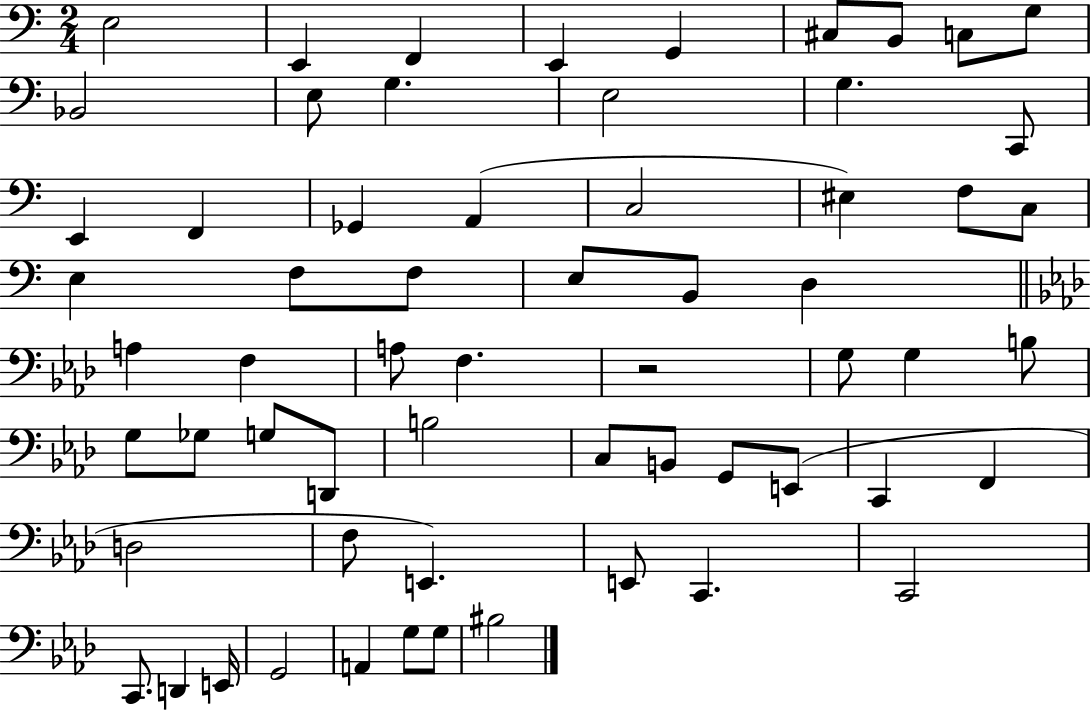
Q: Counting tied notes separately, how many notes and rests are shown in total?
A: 62